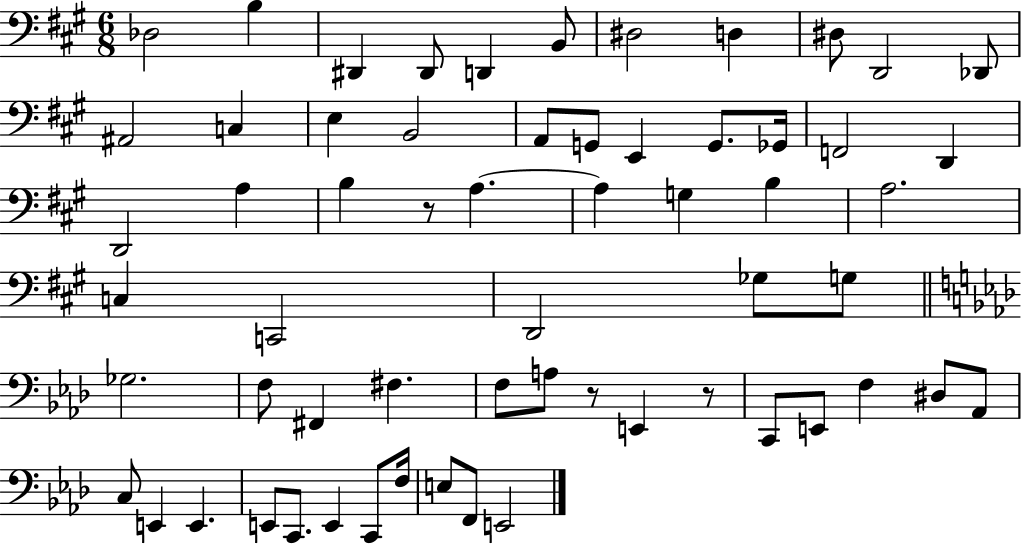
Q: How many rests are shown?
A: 3